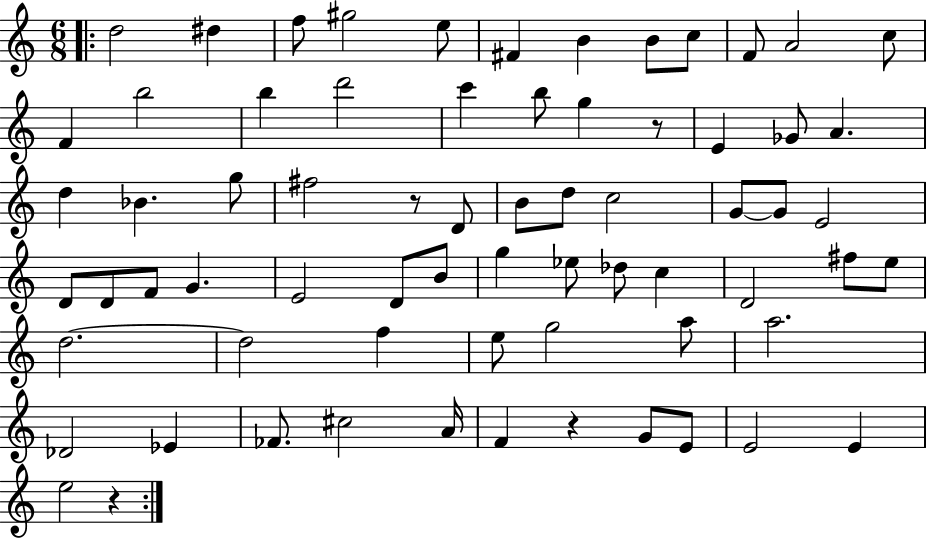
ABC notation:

X:1
T:
M:6/8
L:1/8
K:C
|: d4 ^d2 | f ^g4 e | ^F2 B2 B c | F A4 c |
F2 b4 | b2 d'4 | c'2 b g2 z | E2 _G A3 |
d2 _B3 g | ^f4 z D | B d c4 | G- G E4 |
D D F G3 | E4 D B | g2 _e _d c2 | D4 ^f e |
d6- | d4 f2 | e g4 a | a6 |
_D4 _E2 | _F3/2 ^c4 A/2 | F2 z2 G E | E4 E2 |
e4 z2 :|